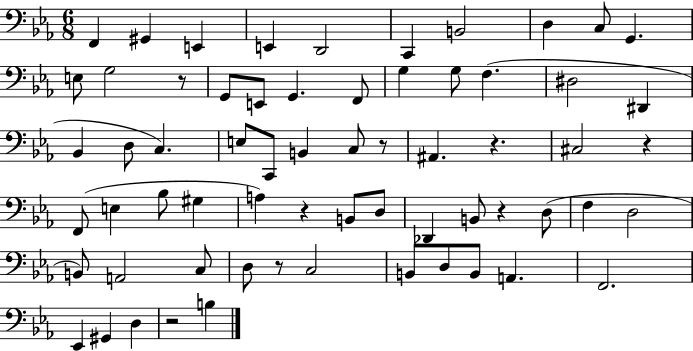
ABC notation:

X:1
T:
M:6/8
L:1/8
K:Eb clef=bass
F,,2 ^G,,2 =E,,2 | =E,,2 D,,4 | C,,2 =B,,4 | D,2 C, G,,3 |
=E, G,4 z | G,, =E,, G,,3 F,, | G,2 G, (F,3 | ^D,4 ^D,,2 |
B,,2 D, C,3) | =E, C,, =B,,2 C, z | ^A,,3 z3 | ^C,4 z2 |
(F,, =E,2 B, ^G,2 | =A,2) z2 =B,, D, | _D,,2 =B,, z2 (=D, | F,2 D,4 |
=B,,) =A,,4 C, | D, z C,4 | =B,, D, =B,, =A,,3 | F,,6 |
E,,2 ^G,,2 D,2 | z4 =B,2 |]